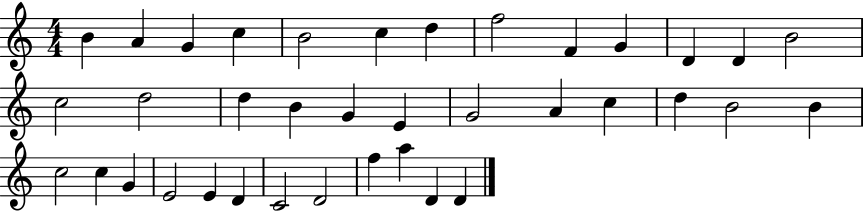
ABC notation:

X:1
T:
M:4/4
L:1/8
K:C
B2 A2 G2 c2 | B4 c2 d2 | f4 F2 G2 | D2 D2 B4 |
c4 d4 | d2 B2 G2 E2 | G4 A2 c2 | d2 B4 B2 |
c4 c2 G2 | E4 E2 D2 | C4 D4 | f2 a2 D2 D2 |]